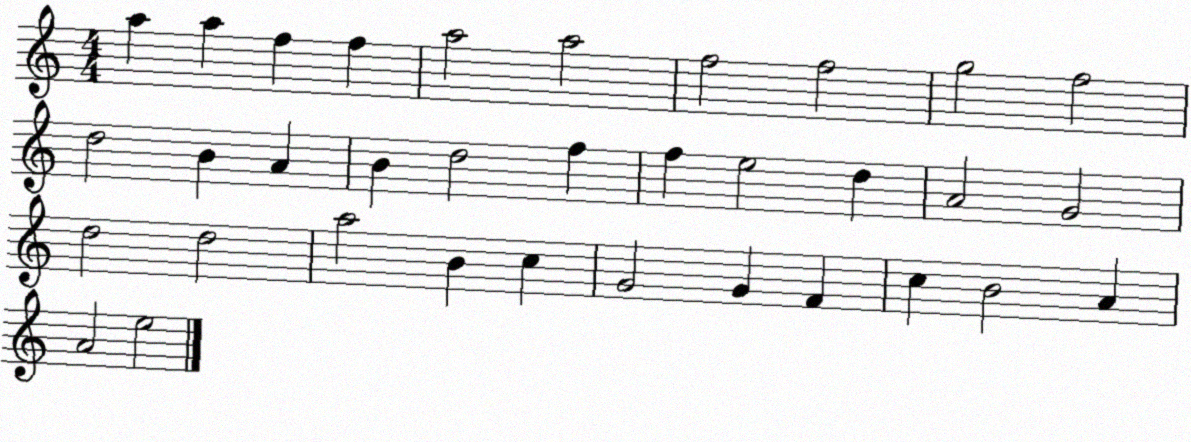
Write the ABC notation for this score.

X:1
T:
M:4/4
L:1/8
K:C
a2 a2 f2 f2 | a4 a4 | f4 f4 | g4 f4 |
d4 B2 A2 | B2 d4 f2 | f2 e4 d2 | A4 G4 |
d4 d4 | a4 B2 c2 | G4 G2 F2 | c2 B4 A2 |
A4 e4 |]